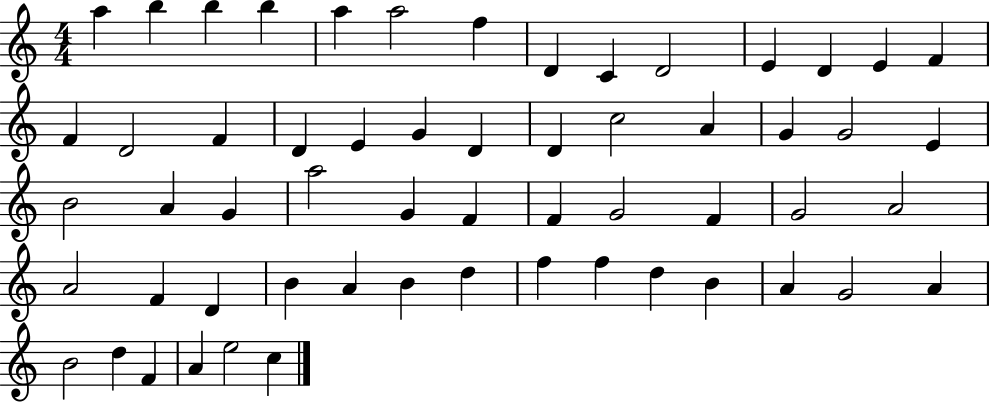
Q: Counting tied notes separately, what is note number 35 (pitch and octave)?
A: G4